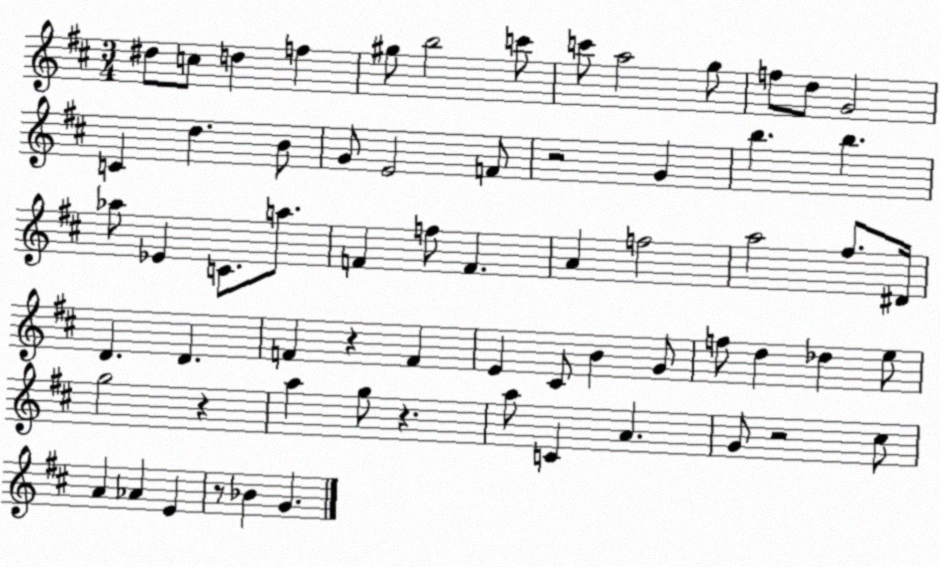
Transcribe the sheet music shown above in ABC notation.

X:1
T:
M:3/4
L:1/8
K:D
^d =c =d2 =f2 | ^g b4 =c' | =c' a4 g | =f d G4 |
=C2 d3 B | G E4 =F | z4 G2 | b3 b3 |
_a _E2 =C3/2 =a3/2 | =F2 =f =F3 | A2 =f4 | a4 f3/2 ^D/2 |
D3 D3 | =F2 z2 =F2 | E2 C B2 G | =f d2 _d2 e |
g4 z2 | a2 g z3 | a =C2 A3 | G z4 c |
A2 _A2 E2 | z _B2 G3 |]